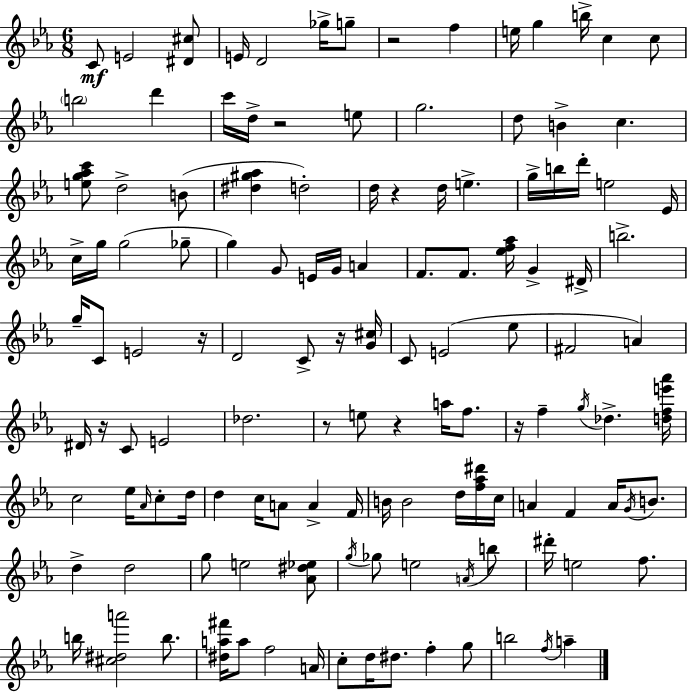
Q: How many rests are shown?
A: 9